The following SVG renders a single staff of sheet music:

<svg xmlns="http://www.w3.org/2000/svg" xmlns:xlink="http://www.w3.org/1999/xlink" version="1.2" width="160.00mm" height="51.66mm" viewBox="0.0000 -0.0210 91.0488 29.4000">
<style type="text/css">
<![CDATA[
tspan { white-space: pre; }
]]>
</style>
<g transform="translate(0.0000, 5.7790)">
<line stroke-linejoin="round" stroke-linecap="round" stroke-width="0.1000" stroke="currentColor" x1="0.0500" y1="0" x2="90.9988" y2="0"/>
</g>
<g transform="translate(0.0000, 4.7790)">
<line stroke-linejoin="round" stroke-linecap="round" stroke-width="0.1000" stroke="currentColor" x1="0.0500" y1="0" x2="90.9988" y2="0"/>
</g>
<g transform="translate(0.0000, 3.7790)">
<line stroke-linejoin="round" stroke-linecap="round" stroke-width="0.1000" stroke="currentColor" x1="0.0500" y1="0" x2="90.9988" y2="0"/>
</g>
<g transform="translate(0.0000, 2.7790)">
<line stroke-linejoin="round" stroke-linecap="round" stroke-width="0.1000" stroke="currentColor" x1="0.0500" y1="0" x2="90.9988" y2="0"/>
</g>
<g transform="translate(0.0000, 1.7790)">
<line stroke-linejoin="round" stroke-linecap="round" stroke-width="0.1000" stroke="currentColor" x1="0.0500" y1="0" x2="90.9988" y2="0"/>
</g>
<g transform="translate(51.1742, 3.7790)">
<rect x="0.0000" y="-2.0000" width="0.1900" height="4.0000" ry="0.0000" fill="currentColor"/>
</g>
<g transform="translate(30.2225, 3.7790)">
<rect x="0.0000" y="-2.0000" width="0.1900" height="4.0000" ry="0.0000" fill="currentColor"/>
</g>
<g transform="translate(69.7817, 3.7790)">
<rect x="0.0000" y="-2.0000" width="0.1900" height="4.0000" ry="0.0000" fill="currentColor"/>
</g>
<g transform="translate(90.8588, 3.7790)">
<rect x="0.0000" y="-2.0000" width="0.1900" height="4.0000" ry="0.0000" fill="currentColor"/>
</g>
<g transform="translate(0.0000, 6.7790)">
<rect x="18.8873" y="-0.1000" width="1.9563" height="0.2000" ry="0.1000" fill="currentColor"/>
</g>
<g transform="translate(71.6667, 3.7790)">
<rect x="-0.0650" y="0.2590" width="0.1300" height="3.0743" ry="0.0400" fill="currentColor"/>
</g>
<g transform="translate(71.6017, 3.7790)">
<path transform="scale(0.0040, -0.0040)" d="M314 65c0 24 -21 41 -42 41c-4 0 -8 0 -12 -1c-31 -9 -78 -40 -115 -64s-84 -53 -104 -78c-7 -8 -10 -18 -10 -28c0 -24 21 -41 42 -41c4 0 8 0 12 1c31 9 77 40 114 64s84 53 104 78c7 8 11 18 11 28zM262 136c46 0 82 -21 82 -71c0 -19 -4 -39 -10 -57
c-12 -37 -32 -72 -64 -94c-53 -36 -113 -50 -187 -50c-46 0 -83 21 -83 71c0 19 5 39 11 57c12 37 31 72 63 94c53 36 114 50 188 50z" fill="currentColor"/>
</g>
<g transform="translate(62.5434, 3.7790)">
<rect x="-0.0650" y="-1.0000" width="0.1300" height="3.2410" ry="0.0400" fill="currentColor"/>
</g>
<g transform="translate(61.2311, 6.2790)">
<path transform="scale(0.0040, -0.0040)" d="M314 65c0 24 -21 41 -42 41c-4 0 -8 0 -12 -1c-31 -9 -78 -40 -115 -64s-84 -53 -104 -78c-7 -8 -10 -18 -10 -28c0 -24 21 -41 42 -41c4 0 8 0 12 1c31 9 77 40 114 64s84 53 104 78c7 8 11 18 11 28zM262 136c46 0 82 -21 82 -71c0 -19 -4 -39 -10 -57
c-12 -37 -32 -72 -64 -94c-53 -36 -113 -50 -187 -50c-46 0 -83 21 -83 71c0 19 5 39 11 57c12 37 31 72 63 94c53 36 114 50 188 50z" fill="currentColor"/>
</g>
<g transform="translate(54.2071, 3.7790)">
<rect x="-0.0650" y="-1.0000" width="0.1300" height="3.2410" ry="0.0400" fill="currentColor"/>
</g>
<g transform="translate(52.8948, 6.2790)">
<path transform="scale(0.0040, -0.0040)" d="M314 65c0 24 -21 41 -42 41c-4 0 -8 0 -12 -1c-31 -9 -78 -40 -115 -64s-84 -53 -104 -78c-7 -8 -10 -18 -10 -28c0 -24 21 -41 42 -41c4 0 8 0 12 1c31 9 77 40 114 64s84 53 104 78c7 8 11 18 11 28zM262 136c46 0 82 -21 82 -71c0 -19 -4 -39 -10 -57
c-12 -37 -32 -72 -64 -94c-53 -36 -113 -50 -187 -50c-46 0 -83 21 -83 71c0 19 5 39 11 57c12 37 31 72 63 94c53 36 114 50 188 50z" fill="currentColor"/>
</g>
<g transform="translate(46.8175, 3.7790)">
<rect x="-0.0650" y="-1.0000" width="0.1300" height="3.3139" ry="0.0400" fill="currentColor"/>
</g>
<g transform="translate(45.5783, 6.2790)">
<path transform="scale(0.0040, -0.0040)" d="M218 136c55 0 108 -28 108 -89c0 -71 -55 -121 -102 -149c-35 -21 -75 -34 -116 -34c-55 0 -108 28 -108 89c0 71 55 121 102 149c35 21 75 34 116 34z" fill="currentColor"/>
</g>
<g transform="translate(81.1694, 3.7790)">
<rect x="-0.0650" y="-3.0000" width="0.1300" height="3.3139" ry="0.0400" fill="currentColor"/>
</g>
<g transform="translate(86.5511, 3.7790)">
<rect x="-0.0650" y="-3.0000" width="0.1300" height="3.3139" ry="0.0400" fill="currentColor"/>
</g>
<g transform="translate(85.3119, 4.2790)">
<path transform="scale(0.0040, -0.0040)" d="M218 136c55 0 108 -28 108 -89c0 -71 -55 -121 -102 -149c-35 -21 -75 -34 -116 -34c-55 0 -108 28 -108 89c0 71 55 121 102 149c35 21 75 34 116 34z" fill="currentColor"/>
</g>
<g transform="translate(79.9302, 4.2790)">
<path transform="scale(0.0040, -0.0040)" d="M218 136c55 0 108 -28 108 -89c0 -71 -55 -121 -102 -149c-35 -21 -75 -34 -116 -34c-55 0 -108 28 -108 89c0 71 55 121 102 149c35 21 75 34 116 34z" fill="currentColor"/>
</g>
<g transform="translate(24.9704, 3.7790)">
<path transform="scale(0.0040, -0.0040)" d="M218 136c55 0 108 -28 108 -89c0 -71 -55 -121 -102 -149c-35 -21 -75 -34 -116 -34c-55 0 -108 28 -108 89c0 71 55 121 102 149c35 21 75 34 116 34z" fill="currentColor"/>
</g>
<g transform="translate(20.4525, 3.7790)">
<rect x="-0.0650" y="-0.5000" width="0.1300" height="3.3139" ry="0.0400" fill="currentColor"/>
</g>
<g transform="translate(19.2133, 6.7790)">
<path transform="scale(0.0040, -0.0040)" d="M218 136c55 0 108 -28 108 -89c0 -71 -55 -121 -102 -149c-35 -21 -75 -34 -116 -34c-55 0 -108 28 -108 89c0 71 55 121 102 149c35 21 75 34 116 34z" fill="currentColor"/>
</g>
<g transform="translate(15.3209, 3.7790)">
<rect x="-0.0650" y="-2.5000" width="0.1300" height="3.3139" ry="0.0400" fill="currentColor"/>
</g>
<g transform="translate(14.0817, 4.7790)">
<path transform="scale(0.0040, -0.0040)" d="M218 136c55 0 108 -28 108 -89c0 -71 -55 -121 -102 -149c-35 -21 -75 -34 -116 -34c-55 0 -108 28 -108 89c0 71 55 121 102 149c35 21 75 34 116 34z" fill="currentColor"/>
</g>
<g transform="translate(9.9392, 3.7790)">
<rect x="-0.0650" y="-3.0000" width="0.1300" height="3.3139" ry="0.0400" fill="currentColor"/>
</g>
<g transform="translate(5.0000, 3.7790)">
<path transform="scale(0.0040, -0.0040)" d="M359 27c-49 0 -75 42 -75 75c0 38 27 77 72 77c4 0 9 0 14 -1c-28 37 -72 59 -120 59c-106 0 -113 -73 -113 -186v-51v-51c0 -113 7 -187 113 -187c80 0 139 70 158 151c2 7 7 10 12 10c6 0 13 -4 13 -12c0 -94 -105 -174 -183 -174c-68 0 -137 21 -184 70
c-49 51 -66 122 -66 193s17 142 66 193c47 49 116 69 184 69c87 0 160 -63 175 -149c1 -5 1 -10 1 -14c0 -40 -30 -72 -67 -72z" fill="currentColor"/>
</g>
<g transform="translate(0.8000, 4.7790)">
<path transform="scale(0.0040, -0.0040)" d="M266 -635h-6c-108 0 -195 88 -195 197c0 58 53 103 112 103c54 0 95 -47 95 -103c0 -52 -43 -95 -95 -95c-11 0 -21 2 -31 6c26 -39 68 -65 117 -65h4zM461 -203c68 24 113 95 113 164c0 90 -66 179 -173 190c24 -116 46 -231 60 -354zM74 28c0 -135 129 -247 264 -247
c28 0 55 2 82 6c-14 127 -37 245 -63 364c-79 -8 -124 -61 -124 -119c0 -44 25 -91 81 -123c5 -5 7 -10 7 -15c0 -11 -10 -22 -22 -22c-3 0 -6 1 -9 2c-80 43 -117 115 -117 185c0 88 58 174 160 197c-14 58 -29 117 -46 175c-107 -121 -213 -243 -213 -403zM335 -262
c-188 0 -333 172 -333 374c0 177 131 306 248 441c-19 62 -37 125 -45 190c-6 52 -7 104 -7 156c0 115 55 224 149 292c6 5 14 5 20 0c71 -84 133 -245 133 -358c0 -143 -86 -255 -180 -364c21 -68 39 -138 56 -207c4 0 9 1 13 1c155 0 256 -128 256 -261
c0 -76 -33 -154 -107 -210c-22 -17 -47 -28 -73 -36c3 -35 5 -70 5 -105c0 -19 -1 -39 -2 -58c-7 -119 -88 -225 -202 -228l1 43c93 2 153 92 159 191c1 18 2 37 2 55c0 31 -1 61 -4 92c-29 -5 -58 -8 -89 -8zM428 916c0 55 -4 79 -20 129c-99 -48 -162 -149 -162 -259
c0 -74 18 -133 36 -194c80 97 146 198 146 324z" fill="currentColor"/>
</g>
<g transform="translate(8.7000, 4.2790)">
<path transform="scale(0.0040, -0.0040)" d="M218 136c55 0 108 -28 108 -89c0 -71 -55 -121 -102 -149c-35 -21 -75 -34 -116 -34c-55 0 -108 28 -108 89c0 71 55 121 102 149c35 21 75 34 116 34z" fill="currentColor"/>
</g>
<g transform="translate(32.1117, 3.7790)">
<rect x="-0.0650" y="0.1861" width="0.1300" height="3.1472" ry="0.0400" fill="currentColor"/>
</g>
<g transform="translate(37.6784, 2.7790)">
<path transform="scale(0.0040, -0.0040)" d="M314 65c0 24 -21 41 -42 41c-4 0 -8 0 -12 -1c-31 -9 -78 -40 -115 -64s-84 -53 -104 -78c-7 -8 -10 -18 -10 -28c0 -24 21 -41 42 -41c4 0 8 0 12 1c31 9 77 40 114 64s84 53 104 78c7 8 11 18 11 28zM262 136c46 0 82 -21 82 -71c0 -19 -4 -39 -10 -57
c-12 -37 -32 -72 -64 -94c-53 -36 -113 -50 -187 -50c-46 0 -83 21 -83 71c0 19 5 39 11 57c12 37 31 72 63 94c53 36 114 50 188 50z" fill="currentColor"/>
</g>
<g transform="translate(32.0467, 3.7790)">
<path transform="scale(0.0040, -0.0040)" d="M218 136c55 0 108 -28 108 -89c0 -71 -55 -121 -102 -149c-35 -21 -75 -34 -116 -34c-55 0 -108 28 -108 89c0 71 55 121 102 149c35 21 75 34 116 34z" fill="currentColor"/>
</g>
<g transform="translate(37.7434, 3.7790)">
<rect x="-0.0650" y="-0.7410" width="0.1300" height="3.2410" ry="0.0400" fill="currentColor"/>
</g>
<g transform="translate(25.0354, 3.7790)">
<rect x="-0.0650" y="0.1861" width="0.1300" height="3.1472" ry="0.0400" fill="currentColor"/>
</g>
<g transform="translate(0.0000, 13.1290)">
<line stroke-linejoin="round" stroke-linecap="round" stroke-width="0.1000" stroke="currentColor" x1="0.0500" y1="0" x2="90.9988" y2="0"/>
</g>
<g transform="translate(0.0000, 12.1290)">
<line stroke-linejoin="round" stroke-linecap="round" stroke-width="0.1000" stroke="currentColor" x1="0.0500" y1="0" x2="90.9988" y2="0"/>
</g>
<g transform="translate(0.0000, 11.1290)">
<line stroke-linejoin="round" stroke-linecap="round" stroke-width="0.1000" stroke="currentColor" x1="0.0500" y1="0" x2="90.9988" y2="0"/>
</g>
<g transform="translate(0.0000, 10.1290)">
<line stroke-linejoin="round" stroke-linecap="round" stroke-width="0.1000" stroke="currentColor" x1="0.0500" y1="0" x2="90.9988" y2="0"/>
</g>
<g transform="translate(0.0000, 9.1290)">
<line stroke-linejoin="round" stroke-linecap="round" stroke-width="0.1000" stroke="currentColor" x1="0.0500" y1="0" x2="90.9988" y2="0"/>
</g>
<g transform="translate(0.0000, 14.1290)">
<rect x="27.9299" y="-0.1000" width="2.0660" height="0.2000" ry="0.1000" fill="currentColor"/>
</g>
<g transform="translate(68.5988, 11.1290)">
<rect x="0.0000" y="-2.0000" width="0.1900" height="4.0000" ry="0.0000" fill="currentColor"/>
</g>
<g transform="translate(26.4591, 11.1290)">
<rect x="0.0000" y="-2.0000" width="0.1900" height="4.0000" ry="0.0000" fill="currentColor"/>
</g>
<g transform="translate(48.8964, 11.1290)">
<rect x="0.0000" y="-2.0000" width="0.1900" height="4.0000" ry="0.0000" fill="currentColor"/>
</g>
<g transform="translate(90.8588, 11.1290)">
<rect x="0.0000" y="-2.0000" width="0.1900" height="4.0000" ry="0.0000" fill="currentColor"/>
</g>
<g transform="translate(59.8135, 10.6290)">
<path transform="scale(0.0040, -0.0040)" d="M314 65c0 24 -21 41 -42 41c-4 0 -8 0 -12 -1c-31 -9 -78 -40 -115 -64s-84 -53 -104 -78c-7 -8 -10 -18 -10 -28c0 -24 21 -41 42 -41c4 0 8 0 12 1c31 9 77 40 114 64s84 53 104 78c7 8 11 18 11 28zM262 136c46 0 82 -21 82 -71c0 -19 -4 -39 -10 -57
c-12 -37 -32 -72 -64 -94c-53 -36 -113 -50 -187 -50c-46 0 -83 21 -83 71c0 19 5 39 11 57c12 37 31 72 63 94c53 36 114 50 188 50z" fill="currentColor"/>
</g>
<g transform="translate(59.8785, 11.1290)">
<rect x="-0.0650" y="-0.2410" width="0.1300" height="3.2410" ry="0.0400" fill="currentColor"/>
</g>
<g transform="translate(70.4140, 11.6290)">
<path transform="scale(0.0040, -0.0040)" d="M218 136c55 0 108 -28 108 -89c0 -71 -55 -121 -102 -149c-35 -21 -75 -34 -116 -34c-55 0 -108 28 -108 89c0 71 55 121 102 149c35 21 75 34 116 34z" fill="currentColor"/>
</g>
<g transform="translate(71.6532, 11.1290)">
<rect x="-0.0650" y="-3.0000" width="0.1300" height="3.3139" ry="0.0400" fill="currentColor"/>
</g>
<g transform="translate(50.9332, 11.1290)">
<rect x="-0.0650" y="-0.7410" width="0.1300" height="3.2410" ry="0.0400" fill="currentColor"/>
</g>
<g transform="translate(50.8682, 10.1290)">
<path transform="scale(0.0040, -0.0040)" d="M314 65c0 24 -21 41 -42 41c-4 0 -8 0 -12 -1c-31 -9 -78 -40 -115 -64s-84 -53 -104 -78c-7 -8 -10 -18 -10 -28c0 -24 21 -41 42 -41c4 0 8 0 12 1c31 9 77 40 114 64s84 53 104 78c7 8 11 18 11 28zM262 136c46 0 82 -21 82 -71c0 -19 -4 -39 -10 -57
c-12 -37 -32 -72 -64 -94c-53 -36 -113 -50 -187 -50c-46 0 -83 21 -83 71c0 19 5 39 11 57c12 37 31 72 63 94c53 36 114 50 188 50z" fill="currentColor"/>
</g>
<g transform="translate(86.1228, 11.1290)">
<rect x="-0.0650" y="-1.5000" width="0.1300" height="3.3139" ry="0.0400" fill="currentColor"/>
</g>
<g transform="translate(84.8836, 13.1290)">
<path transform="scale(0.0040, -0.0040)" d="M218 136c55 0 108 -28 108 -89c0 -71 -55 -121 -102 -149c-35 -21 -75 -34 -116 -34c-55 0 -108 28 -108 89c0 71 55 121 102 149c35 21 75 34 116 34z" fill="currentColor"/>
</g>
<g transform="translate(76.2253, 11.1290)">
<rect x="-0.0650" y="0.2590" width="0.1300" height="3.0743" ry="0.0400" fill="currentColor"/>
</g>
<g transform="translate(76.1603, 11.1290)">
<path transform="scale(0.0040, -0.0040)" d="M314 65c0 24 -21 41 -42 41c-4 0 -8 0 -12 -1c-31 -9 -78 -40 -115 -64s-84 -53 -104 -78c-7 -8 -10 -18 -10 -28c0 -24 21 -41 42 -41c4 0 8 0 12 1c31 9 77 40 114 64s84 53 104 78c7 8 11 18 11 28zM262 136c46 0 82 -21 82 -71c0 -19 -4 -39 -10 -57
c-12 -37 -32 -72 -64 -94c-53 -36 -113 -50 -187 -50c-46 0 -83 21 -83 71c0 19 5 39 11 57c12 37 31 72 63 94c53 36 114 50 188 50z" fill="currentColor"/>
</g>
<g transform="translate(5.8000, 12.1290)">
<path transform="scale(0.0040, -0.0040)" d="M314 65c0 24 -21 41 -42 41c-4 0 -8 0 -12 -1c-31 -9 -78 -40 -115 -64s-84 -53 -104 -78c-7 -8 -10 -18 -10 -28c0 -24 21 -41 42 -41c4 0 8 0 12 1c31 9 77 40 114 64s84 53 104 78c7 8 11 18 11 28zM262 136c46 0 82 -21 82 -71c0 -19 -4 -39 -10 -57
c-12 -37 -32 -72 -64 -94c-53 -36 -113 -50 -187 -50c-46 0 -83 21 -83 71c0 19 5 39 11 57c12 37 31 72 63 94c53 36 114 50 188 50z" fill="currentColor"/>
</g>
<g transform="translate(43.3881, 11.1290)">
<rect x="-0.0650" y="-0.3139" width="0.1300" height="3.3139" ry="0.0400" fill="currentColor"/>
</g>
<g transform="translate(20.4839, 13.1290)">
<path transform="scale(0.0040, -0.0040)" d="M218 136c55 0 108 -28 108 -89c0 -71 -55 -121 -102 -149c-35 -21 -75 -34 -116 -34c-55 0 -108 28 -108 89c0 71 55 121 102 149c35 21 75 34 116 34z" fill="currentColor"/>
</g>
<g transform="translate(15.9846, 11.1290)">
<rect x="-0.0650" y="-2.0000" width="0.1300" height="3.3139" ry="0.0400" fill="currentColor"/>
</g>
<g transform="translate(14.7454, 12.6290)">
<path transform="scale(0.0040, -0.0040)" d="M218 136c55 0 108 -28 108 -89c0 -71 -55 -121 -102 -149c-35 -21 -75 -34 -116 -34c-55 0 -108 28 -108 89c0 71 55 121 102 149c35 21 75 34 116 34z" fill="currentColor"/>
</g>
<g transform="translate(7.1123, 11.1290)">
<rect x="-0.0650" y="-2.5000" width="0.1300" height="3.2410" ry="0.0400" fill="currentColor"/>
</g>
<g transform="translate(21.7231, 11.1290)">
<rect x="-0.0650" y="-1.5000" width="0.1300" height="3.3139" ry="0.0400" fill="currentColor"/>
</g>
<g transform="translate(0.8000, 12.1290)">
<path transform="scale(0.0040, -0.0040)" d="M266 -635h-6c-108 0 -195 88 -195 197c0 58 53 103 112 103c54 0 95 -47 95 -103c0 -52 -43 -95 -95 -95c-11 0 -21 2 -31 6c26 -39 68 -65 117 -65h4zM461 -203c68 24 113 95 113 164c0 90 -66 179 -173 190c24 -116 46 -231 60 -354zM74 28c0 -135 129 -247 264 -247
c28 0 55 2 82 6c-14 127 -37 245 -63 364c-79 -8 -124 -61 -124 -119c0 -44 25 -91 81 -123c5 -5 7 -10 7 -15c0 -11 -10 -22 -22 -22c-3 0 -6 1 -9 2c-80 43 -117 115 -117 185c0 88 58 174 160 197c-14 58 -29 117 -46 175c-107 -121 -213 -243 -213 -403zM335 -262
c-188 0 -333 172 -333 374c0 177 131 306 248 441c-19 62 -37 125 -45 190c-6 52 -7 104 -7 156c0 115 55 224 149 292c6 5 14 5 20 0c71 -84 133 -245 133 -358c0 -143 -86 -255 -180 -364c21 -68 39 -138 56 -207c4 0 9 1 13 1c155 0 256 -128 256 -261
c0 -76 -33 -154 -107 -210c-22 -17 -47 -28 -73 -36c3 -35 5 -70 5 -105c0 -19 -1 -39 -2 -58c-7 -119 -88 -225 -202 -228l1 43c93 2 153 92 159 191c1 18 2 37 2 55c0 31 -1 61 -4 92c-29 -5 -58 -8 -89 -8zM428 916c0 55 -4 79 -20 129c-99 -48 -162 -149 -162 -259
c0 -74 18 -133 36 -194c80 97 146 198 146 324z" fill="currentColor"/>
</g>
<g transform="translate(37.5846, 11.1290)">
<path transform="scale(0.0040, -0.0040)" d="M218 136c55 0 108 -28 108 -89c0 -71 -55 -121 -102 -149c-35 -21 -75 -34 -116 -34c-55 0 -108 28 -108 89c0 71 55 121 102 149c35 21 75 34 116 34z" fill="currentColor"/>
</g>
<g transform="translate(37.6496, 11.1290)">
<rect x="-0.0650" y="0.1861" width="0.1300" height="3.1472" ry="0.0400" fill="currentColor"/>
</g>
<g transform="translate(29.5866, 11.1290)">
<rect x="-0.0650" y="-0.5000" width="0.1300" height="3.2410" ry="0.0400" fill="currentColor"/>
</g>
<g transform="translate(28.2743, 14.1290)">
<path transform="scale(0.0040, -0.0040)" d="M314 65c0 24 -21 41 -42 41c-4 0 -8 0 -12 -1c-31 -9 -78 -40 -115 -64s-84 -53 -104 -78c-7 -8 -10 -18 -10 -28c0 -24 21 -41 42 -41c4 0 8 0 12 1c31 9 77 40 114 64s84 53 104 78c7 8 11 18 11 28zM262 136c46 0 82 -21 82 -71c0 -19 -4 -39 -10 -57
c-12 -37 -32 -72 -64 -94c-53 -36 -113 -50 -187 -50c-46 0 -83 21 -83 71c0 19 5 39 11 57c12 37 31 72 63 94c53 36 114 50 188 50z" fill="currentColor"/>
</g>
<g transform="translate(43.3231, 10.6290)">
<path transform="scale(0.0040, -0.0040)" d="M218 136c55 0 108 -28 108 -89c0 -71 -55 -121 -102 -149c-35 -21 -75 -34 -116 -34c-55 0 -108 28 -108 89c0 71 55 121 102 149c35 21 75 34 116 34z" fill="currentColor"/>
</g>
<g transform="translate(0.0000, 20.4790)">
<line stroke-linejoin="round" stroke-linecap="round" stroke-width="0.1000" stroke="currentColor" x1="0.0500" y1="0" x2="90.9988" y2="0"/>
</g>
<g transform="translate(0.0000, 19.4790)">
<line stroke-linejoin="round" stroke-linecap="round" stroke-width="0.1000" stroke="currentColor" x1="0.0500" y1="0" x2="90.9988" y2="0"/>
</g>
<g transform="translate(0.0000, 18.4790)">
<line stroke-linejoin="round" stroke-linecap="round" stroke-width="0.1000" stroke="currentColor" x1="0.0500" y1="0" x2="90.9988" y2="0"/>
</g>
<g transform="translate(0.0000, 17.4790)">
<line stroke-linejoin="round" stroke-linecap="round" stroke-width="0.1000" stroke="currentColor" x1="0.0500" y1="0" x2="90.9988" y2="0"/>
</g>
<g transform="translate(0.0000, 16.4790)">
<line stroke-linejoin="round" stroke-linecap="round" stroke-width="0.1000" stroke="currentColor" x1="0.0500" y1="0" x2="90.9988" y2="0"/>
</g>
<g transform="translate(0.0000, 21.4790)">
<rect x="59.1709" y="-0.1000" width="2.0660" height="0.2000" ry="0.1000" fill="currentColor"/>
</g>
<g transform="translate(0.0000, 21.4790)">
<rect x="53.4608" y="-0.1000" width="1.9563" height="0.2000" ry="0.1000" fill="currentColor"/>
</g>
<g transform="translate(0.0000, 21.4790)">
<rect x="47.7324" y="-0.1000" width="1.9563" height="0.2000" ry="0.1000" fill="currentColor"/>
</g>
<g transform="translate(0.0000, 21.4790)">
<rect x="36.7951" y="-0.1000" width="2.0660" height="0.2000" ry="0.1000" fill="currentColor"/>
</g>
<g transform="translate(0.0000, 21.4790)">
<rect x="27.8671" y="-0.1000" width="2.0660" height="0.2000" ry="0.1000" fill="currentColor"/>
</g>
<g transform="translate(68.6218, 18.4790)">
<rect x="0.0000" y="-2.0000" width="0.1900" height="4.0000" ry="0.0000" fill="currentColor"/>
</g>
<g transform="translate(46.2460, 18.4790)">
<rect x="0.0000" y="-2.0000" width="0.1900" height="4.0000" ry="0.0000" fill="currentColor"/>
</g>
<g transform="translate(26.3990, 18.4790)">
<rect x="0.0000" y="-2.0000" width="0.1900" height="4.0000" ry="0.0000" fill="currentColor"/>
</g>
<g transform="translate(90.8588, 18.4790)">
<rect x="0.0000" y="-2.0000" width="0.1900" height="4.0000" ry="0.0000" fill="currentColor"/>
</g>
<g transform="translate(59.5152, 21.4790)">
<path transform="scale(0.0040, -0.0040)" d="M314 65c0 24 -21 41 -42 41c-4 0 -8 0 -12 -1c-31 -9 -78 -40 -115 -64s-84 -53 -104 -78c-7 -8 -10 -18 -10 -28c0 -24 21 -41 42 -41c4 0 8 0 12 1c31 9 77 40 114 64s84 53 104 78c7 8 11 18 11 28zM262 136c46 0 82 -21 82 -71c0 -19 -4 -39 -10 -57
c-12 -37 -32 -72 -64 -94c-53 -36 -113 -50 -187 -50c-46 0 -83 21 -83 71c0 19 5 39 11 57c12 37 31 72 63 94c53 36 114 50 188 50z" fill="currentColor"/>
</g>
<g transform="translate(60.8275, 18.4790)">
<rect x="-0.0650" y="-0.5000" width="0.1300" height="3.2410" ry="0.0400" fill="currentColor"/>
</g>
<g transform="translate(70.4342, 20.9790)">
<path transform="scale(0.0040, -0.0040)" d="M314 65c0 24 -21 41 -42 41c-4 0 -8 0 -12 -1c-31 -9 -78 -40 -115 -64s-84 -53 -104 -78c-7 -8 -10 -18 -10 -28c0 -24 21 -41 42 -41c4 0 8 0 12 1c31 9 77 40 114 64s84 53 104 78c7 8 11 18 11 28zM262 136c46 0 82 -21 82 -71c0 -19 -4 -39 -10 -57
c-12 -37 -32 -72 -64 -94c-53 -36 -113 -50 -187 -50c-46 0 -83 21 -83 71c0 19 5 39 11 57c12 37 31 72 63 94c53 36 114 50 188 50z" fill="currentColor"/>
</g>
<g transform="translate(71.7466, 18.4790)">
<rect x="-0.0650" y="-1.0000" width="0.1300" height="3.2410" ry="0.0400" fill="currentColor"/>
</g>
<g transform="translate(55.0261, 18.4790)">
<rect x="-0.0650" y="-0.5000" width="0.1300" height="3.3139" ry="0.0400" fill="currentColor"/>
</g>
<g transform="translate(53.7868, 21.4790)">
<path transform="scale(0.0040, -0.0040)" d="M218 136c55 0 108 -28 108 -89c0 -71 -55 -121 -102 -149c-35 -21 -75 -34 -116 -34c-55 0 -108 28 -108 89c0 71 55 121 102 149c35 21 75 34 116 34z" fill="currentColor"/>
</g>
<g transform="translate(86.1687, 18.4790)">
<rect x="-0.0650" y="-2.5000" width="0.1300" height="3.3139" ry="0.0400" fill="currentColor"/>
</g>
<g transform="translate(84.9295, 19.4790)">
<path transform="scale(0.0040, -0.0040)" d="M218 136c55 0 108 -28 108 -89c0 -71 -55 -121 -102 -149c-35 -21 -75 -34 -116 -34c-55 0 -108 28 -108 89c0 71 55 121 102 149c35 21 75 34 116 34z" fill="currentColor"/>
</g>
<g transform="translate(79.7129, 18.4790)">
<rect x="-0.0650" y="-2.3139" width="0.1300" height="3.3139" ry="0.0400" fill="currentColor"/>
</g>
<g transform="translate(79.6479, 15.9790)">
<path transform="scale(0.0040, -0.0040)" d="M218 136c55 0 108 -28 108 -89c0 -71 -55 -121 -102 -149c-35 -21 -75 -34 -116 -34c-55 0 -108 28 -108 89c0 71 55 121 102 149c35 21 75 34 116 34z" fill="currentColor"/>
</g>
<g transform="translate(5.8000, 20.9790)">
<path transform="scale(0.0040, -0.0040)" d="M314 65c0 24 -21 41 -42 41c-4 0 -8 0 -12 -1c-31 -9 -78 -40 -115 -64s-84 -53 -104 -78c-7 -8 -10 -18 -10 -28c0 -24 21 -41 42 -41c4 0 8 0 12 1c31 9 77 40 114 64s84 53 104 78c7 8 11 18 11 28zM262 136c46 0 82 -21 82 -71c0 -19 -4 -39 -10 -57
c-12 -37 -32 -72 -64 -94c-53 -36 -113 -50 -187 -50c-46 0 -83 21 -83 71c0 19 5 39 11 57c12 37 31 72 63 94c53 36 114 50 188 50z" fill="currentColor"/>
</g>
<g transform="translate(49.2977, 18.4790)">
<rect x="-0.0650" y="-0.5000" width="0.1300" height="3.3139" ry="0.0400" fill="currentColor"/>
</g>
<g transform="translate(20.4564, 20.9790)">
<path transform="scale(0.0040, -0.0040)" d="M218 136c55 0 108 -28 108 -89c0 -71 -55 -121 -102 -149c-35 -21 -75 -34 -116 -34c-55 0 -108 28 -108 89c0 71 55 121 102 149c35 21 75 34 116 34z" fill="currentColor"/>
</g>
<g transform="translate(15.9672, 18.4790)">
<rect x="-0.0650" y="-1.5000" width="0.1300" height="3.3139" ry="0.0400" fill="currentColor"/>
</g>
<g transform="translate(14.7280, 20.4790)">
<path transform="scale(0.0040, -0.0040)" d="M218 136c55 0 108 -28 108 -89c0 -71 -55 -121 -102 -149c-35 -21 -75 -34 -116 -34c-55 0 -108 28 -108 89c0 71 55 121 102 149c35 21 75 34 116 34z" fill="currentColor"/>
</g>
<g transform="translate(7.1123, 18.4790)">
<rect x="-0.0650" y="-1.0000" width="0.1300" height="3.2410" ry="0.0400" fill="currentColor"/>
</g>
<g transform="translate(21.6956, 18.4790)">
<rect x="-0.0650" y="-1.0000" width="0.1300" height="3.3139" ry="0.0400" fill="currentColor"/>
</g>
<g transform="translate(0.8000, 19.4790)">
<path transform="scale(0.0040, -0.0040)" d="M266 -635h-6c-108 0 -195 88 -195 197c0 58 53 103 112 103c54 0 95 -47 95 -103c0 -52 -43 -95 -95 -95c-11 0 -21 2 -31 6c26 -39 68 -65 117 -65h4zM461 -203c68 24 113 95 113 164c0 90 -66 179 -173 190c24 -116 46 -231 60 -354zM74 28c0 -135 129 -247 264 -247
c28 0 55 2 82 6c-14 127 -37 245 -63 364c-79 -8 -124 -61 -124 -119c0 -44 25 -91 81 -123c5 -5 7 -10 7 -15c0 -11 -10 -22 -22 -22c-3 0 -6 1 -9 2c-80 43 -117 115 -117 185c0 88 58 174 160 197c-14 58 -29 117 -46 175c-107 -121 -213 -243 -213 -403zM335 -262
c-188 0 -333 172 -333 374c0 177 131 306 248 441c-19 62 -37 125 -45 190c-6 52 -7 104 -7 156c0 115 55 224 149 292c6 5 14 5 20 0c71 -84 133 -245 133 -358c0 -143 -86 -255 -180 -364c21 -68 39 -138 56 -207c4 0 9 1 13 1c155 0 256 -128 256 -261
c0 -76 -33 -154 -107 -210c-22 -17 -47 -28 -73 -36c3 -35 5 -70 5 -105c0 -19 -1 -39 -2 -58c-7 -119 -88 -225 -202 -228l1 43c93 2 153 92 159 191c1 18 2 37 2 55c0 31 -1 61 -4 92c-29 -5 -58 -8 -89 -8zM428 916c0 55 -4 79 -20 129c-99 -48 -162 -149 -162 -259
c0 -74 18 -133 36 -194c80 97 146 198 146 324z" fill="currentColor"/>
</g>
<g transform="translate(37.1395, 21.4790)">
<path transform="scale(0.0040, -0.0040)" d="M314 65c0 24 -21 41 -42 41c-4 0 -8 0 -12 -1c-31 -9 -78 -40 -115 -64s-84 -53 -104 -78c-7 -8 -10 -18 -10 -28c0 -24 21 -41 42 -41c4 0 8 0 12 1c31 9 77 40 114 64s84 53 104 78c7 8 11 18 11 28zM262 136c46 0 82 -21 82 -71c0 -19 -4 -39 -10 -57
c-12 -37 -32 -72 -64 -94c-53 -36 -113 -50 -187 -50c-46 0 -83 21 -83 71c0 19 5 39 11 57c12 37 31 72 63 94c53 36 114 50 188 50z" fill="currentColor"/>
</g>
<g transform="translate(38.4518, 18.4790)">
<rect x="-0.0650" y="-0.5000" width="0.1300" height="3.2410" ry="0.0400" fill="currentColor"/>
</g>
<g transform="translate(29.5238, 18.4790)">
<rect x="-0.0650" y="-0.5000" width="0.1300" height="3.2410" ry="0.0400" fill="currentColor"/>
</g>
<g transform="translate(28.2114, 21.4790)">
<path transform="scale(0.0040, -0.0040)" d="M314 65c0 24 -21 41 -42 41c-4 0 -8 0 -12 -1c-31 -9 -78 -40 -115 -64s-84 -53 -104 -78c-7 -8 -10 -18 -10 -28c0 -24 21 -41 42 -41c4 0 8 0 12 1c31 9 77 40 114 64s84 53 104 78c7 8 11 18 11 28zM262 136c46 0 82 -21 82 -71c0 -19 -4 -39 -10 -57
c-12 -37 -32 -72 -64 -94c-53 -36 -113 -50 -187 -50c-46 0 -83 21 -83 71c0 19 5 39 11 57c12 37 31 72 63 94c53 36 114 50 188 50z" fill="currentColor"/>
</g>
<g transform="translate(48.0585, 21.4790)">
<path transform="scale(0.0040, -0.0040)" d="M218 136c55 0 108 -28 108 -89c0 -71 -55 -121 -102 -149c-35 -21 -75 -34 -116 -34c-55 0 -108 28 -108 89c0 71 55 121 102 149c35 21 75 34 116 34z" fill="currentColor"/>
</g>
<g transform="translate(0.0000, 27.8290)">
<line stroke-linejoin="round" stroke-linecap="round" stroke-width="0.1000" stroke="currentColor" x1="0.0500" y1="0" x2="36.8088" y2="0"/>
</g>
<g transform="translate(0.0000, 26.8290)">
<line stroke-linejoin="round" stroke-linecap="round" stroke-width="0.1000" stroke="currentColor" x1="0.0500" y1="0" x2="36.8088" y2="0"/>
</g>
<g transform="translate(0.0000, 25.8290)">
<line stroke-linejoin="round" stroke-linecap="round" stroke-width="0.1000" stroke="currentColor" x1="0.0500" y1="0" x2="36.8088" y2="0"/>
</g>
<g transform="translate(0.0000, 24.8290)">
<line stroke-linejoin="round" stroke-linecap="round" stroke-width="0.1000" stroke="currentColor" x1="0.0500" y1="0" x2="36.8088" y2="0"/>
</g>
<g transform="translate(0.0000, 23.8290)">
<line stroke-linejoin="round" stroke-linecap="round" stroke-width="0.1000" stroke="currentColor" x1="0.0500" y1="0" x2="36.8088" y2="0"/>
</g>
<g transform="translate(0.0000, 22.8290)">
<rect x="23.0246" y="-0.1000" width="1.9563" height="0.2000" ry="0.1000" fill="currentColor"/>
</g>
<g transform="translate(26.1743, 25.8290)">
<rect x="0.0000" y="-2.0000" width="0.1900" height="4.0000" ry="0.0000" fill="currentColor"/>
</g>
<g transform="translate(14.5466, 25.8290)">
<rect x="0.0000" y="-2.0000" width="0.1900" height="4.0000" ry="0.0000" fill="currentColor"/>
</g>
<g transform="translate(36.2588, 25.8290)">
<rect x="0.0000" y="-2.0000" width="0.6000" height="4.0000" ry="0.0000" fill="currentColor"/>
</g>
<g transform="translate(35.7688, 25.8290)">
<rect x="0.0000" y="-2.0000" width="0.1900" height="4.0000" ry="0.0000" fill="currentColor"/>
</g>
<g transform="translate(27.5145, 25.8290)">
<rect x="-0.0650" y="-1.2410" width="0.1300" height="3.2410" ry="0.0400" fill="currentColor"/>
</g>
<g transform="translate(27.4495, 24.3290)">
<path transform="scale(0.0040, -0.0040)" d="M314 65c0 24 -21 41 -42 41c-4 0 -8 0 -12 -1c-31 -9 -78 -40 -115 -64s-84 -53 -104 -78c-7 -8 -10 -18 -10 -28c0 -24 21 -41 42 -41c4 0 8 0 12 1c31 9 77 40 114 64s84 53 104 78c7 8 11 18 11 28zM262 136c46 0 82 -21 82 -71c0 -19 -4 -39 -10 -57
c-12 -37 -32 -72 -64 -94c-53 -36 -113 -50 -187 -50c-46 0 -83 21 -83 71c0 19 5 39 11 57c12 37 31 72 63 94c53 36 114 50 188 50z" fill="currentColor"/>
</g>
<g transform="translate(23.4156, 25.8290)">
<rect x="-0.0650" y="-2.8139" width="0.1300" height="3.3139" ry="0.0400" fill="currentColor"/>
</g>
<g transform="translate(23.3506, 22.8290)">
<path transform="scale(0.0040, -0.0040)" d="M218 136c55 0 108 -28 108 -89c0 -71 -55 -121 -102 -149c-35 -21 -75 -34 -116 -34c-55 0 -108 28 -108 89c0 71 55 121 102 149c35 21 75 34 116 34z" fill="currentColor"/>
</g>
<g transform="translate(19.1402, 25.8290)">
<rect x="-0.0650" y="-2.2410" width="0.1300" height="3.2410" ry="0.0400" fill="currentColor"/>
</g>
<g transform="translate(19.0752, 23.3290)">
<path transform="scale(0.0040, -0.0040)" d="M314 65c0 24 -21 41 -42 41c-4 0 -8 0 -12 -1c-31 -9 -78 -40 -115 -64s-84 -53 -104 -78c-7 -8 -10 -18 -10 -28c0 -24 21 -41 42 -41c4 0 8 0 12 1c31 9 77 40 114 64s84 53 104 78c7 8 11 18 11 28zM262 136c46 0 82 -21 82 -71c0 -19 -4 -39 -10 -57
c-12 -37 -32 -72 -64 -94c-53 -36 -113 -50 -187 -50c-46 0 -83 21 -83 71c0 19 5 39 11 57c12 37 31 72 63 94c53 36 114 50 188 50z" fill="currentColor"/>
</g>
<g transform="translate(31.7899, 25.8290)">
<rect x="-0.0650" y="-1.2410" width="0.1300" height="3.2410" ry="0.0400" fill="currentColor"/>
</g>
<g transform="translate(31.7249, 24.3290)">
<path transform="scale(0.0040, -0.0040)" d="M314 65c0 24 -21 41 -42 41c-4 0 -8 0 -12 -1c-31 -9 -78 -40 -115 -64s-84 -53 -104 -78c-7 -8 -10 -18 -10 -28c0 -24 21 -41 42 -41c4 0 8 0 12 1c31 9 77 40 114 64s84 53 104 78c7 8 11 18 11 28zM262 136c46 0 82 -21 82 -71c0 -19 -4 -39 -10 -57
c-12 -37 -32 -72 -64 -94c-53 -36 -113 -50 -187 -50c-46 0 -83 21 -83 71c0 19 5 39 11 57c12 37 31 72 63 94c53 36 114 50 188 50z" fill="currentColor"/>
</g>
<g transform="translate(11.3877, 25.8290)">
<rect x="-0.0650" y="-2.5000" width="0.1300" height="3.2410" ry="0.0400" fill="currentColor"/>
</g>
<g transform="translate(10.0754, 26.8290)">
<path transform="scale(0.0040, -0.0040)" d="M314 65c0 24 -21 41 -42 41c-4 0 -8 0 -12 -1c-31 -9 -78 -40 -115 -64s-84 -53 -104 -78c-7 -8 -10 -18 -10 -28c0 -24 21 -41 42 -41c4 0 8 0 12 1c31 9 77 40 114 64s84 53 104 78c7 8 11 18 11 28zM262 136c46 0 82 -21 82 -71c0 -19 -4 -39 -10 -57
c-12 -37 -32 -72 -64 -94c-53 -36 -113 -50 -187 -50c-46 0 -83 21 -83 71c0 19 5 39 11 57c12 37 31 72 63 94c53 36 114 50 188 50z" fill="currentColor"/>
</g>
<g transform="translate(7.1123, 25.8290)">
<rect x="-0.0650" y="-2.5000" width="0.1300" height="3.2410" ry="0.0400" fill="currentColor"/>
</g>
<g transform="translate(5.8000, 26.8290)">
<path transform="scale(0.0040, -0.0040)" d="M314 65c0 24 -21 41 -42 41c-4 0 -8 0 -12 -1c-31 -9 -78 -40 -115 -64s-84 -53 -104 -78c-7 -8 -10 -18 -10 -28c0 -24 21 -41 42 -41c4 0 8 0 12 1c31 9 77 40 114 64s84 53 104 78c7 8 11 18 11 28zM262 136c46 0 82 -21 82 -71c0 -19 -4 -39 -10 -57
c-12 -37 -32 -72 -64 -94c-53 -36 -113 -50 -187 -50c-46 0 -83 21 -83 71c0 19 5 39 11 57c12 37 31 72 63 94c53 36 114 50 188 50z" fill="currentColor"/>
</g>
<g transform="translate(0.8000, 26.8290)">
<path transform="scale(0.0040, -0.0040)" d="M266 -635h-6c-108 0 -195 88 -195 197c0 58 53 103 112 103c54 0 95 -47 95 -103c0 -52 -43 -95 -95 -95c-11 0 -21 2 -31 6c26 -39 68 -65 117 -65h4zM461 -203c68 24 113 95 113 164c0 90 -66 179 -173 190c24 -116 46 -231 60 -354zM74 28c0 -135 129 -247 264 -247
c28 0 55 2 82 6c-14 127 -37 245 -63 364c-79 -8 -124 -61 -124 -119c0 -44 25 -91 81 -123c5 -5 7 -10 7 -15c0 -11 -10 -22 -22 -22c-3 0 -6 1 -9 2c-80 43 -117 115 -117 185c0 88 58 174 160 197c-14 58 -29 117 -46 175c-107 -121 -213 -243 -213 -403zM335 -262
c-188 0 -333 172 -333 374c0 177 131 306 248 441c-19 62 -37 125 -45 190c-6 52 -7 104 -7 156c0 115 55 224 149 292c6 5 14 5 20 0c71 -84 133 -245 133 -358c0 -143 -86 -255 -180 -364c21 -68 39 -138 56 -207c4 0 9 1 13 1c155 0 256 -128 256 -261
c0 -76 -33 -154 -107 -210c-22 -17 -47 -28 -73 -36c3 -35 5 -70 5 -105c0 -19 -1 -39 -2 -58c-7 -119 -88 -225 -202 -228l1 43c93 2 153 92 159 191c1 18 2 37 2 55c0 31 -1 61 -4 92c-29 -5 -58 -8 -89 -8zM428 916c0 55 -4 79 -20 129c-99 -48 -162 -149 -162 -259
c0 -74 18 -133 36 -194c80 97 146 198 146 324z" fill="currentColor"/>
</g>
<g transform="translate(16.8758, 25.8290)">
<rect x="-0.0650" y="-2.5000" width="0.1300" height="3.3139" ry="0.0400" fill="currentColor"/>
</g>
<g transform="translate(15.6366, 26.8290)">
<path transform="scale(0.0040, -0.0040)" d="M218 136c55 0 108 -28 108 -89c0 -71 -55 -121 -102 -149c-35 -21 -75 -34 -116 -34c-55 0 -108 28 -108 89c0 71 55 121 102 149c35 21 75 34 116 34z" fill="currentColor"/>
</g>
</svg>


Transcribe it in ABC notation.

X:1
T:
M:C
L:1/8
K:C
A2 G2 C2 B2 | B2 d4 D2 | D4 D4 | B4 A2 A2 |
G4 F2 E2 | C4 B2 c2 | d4 c4 | A2 B4 E2 |
D4 E2 D2 | C4 C4 | C2 C2 C4 | D4 g2 G2 |
G4 G4 | G2 g4 a2 | e4 e4 |]